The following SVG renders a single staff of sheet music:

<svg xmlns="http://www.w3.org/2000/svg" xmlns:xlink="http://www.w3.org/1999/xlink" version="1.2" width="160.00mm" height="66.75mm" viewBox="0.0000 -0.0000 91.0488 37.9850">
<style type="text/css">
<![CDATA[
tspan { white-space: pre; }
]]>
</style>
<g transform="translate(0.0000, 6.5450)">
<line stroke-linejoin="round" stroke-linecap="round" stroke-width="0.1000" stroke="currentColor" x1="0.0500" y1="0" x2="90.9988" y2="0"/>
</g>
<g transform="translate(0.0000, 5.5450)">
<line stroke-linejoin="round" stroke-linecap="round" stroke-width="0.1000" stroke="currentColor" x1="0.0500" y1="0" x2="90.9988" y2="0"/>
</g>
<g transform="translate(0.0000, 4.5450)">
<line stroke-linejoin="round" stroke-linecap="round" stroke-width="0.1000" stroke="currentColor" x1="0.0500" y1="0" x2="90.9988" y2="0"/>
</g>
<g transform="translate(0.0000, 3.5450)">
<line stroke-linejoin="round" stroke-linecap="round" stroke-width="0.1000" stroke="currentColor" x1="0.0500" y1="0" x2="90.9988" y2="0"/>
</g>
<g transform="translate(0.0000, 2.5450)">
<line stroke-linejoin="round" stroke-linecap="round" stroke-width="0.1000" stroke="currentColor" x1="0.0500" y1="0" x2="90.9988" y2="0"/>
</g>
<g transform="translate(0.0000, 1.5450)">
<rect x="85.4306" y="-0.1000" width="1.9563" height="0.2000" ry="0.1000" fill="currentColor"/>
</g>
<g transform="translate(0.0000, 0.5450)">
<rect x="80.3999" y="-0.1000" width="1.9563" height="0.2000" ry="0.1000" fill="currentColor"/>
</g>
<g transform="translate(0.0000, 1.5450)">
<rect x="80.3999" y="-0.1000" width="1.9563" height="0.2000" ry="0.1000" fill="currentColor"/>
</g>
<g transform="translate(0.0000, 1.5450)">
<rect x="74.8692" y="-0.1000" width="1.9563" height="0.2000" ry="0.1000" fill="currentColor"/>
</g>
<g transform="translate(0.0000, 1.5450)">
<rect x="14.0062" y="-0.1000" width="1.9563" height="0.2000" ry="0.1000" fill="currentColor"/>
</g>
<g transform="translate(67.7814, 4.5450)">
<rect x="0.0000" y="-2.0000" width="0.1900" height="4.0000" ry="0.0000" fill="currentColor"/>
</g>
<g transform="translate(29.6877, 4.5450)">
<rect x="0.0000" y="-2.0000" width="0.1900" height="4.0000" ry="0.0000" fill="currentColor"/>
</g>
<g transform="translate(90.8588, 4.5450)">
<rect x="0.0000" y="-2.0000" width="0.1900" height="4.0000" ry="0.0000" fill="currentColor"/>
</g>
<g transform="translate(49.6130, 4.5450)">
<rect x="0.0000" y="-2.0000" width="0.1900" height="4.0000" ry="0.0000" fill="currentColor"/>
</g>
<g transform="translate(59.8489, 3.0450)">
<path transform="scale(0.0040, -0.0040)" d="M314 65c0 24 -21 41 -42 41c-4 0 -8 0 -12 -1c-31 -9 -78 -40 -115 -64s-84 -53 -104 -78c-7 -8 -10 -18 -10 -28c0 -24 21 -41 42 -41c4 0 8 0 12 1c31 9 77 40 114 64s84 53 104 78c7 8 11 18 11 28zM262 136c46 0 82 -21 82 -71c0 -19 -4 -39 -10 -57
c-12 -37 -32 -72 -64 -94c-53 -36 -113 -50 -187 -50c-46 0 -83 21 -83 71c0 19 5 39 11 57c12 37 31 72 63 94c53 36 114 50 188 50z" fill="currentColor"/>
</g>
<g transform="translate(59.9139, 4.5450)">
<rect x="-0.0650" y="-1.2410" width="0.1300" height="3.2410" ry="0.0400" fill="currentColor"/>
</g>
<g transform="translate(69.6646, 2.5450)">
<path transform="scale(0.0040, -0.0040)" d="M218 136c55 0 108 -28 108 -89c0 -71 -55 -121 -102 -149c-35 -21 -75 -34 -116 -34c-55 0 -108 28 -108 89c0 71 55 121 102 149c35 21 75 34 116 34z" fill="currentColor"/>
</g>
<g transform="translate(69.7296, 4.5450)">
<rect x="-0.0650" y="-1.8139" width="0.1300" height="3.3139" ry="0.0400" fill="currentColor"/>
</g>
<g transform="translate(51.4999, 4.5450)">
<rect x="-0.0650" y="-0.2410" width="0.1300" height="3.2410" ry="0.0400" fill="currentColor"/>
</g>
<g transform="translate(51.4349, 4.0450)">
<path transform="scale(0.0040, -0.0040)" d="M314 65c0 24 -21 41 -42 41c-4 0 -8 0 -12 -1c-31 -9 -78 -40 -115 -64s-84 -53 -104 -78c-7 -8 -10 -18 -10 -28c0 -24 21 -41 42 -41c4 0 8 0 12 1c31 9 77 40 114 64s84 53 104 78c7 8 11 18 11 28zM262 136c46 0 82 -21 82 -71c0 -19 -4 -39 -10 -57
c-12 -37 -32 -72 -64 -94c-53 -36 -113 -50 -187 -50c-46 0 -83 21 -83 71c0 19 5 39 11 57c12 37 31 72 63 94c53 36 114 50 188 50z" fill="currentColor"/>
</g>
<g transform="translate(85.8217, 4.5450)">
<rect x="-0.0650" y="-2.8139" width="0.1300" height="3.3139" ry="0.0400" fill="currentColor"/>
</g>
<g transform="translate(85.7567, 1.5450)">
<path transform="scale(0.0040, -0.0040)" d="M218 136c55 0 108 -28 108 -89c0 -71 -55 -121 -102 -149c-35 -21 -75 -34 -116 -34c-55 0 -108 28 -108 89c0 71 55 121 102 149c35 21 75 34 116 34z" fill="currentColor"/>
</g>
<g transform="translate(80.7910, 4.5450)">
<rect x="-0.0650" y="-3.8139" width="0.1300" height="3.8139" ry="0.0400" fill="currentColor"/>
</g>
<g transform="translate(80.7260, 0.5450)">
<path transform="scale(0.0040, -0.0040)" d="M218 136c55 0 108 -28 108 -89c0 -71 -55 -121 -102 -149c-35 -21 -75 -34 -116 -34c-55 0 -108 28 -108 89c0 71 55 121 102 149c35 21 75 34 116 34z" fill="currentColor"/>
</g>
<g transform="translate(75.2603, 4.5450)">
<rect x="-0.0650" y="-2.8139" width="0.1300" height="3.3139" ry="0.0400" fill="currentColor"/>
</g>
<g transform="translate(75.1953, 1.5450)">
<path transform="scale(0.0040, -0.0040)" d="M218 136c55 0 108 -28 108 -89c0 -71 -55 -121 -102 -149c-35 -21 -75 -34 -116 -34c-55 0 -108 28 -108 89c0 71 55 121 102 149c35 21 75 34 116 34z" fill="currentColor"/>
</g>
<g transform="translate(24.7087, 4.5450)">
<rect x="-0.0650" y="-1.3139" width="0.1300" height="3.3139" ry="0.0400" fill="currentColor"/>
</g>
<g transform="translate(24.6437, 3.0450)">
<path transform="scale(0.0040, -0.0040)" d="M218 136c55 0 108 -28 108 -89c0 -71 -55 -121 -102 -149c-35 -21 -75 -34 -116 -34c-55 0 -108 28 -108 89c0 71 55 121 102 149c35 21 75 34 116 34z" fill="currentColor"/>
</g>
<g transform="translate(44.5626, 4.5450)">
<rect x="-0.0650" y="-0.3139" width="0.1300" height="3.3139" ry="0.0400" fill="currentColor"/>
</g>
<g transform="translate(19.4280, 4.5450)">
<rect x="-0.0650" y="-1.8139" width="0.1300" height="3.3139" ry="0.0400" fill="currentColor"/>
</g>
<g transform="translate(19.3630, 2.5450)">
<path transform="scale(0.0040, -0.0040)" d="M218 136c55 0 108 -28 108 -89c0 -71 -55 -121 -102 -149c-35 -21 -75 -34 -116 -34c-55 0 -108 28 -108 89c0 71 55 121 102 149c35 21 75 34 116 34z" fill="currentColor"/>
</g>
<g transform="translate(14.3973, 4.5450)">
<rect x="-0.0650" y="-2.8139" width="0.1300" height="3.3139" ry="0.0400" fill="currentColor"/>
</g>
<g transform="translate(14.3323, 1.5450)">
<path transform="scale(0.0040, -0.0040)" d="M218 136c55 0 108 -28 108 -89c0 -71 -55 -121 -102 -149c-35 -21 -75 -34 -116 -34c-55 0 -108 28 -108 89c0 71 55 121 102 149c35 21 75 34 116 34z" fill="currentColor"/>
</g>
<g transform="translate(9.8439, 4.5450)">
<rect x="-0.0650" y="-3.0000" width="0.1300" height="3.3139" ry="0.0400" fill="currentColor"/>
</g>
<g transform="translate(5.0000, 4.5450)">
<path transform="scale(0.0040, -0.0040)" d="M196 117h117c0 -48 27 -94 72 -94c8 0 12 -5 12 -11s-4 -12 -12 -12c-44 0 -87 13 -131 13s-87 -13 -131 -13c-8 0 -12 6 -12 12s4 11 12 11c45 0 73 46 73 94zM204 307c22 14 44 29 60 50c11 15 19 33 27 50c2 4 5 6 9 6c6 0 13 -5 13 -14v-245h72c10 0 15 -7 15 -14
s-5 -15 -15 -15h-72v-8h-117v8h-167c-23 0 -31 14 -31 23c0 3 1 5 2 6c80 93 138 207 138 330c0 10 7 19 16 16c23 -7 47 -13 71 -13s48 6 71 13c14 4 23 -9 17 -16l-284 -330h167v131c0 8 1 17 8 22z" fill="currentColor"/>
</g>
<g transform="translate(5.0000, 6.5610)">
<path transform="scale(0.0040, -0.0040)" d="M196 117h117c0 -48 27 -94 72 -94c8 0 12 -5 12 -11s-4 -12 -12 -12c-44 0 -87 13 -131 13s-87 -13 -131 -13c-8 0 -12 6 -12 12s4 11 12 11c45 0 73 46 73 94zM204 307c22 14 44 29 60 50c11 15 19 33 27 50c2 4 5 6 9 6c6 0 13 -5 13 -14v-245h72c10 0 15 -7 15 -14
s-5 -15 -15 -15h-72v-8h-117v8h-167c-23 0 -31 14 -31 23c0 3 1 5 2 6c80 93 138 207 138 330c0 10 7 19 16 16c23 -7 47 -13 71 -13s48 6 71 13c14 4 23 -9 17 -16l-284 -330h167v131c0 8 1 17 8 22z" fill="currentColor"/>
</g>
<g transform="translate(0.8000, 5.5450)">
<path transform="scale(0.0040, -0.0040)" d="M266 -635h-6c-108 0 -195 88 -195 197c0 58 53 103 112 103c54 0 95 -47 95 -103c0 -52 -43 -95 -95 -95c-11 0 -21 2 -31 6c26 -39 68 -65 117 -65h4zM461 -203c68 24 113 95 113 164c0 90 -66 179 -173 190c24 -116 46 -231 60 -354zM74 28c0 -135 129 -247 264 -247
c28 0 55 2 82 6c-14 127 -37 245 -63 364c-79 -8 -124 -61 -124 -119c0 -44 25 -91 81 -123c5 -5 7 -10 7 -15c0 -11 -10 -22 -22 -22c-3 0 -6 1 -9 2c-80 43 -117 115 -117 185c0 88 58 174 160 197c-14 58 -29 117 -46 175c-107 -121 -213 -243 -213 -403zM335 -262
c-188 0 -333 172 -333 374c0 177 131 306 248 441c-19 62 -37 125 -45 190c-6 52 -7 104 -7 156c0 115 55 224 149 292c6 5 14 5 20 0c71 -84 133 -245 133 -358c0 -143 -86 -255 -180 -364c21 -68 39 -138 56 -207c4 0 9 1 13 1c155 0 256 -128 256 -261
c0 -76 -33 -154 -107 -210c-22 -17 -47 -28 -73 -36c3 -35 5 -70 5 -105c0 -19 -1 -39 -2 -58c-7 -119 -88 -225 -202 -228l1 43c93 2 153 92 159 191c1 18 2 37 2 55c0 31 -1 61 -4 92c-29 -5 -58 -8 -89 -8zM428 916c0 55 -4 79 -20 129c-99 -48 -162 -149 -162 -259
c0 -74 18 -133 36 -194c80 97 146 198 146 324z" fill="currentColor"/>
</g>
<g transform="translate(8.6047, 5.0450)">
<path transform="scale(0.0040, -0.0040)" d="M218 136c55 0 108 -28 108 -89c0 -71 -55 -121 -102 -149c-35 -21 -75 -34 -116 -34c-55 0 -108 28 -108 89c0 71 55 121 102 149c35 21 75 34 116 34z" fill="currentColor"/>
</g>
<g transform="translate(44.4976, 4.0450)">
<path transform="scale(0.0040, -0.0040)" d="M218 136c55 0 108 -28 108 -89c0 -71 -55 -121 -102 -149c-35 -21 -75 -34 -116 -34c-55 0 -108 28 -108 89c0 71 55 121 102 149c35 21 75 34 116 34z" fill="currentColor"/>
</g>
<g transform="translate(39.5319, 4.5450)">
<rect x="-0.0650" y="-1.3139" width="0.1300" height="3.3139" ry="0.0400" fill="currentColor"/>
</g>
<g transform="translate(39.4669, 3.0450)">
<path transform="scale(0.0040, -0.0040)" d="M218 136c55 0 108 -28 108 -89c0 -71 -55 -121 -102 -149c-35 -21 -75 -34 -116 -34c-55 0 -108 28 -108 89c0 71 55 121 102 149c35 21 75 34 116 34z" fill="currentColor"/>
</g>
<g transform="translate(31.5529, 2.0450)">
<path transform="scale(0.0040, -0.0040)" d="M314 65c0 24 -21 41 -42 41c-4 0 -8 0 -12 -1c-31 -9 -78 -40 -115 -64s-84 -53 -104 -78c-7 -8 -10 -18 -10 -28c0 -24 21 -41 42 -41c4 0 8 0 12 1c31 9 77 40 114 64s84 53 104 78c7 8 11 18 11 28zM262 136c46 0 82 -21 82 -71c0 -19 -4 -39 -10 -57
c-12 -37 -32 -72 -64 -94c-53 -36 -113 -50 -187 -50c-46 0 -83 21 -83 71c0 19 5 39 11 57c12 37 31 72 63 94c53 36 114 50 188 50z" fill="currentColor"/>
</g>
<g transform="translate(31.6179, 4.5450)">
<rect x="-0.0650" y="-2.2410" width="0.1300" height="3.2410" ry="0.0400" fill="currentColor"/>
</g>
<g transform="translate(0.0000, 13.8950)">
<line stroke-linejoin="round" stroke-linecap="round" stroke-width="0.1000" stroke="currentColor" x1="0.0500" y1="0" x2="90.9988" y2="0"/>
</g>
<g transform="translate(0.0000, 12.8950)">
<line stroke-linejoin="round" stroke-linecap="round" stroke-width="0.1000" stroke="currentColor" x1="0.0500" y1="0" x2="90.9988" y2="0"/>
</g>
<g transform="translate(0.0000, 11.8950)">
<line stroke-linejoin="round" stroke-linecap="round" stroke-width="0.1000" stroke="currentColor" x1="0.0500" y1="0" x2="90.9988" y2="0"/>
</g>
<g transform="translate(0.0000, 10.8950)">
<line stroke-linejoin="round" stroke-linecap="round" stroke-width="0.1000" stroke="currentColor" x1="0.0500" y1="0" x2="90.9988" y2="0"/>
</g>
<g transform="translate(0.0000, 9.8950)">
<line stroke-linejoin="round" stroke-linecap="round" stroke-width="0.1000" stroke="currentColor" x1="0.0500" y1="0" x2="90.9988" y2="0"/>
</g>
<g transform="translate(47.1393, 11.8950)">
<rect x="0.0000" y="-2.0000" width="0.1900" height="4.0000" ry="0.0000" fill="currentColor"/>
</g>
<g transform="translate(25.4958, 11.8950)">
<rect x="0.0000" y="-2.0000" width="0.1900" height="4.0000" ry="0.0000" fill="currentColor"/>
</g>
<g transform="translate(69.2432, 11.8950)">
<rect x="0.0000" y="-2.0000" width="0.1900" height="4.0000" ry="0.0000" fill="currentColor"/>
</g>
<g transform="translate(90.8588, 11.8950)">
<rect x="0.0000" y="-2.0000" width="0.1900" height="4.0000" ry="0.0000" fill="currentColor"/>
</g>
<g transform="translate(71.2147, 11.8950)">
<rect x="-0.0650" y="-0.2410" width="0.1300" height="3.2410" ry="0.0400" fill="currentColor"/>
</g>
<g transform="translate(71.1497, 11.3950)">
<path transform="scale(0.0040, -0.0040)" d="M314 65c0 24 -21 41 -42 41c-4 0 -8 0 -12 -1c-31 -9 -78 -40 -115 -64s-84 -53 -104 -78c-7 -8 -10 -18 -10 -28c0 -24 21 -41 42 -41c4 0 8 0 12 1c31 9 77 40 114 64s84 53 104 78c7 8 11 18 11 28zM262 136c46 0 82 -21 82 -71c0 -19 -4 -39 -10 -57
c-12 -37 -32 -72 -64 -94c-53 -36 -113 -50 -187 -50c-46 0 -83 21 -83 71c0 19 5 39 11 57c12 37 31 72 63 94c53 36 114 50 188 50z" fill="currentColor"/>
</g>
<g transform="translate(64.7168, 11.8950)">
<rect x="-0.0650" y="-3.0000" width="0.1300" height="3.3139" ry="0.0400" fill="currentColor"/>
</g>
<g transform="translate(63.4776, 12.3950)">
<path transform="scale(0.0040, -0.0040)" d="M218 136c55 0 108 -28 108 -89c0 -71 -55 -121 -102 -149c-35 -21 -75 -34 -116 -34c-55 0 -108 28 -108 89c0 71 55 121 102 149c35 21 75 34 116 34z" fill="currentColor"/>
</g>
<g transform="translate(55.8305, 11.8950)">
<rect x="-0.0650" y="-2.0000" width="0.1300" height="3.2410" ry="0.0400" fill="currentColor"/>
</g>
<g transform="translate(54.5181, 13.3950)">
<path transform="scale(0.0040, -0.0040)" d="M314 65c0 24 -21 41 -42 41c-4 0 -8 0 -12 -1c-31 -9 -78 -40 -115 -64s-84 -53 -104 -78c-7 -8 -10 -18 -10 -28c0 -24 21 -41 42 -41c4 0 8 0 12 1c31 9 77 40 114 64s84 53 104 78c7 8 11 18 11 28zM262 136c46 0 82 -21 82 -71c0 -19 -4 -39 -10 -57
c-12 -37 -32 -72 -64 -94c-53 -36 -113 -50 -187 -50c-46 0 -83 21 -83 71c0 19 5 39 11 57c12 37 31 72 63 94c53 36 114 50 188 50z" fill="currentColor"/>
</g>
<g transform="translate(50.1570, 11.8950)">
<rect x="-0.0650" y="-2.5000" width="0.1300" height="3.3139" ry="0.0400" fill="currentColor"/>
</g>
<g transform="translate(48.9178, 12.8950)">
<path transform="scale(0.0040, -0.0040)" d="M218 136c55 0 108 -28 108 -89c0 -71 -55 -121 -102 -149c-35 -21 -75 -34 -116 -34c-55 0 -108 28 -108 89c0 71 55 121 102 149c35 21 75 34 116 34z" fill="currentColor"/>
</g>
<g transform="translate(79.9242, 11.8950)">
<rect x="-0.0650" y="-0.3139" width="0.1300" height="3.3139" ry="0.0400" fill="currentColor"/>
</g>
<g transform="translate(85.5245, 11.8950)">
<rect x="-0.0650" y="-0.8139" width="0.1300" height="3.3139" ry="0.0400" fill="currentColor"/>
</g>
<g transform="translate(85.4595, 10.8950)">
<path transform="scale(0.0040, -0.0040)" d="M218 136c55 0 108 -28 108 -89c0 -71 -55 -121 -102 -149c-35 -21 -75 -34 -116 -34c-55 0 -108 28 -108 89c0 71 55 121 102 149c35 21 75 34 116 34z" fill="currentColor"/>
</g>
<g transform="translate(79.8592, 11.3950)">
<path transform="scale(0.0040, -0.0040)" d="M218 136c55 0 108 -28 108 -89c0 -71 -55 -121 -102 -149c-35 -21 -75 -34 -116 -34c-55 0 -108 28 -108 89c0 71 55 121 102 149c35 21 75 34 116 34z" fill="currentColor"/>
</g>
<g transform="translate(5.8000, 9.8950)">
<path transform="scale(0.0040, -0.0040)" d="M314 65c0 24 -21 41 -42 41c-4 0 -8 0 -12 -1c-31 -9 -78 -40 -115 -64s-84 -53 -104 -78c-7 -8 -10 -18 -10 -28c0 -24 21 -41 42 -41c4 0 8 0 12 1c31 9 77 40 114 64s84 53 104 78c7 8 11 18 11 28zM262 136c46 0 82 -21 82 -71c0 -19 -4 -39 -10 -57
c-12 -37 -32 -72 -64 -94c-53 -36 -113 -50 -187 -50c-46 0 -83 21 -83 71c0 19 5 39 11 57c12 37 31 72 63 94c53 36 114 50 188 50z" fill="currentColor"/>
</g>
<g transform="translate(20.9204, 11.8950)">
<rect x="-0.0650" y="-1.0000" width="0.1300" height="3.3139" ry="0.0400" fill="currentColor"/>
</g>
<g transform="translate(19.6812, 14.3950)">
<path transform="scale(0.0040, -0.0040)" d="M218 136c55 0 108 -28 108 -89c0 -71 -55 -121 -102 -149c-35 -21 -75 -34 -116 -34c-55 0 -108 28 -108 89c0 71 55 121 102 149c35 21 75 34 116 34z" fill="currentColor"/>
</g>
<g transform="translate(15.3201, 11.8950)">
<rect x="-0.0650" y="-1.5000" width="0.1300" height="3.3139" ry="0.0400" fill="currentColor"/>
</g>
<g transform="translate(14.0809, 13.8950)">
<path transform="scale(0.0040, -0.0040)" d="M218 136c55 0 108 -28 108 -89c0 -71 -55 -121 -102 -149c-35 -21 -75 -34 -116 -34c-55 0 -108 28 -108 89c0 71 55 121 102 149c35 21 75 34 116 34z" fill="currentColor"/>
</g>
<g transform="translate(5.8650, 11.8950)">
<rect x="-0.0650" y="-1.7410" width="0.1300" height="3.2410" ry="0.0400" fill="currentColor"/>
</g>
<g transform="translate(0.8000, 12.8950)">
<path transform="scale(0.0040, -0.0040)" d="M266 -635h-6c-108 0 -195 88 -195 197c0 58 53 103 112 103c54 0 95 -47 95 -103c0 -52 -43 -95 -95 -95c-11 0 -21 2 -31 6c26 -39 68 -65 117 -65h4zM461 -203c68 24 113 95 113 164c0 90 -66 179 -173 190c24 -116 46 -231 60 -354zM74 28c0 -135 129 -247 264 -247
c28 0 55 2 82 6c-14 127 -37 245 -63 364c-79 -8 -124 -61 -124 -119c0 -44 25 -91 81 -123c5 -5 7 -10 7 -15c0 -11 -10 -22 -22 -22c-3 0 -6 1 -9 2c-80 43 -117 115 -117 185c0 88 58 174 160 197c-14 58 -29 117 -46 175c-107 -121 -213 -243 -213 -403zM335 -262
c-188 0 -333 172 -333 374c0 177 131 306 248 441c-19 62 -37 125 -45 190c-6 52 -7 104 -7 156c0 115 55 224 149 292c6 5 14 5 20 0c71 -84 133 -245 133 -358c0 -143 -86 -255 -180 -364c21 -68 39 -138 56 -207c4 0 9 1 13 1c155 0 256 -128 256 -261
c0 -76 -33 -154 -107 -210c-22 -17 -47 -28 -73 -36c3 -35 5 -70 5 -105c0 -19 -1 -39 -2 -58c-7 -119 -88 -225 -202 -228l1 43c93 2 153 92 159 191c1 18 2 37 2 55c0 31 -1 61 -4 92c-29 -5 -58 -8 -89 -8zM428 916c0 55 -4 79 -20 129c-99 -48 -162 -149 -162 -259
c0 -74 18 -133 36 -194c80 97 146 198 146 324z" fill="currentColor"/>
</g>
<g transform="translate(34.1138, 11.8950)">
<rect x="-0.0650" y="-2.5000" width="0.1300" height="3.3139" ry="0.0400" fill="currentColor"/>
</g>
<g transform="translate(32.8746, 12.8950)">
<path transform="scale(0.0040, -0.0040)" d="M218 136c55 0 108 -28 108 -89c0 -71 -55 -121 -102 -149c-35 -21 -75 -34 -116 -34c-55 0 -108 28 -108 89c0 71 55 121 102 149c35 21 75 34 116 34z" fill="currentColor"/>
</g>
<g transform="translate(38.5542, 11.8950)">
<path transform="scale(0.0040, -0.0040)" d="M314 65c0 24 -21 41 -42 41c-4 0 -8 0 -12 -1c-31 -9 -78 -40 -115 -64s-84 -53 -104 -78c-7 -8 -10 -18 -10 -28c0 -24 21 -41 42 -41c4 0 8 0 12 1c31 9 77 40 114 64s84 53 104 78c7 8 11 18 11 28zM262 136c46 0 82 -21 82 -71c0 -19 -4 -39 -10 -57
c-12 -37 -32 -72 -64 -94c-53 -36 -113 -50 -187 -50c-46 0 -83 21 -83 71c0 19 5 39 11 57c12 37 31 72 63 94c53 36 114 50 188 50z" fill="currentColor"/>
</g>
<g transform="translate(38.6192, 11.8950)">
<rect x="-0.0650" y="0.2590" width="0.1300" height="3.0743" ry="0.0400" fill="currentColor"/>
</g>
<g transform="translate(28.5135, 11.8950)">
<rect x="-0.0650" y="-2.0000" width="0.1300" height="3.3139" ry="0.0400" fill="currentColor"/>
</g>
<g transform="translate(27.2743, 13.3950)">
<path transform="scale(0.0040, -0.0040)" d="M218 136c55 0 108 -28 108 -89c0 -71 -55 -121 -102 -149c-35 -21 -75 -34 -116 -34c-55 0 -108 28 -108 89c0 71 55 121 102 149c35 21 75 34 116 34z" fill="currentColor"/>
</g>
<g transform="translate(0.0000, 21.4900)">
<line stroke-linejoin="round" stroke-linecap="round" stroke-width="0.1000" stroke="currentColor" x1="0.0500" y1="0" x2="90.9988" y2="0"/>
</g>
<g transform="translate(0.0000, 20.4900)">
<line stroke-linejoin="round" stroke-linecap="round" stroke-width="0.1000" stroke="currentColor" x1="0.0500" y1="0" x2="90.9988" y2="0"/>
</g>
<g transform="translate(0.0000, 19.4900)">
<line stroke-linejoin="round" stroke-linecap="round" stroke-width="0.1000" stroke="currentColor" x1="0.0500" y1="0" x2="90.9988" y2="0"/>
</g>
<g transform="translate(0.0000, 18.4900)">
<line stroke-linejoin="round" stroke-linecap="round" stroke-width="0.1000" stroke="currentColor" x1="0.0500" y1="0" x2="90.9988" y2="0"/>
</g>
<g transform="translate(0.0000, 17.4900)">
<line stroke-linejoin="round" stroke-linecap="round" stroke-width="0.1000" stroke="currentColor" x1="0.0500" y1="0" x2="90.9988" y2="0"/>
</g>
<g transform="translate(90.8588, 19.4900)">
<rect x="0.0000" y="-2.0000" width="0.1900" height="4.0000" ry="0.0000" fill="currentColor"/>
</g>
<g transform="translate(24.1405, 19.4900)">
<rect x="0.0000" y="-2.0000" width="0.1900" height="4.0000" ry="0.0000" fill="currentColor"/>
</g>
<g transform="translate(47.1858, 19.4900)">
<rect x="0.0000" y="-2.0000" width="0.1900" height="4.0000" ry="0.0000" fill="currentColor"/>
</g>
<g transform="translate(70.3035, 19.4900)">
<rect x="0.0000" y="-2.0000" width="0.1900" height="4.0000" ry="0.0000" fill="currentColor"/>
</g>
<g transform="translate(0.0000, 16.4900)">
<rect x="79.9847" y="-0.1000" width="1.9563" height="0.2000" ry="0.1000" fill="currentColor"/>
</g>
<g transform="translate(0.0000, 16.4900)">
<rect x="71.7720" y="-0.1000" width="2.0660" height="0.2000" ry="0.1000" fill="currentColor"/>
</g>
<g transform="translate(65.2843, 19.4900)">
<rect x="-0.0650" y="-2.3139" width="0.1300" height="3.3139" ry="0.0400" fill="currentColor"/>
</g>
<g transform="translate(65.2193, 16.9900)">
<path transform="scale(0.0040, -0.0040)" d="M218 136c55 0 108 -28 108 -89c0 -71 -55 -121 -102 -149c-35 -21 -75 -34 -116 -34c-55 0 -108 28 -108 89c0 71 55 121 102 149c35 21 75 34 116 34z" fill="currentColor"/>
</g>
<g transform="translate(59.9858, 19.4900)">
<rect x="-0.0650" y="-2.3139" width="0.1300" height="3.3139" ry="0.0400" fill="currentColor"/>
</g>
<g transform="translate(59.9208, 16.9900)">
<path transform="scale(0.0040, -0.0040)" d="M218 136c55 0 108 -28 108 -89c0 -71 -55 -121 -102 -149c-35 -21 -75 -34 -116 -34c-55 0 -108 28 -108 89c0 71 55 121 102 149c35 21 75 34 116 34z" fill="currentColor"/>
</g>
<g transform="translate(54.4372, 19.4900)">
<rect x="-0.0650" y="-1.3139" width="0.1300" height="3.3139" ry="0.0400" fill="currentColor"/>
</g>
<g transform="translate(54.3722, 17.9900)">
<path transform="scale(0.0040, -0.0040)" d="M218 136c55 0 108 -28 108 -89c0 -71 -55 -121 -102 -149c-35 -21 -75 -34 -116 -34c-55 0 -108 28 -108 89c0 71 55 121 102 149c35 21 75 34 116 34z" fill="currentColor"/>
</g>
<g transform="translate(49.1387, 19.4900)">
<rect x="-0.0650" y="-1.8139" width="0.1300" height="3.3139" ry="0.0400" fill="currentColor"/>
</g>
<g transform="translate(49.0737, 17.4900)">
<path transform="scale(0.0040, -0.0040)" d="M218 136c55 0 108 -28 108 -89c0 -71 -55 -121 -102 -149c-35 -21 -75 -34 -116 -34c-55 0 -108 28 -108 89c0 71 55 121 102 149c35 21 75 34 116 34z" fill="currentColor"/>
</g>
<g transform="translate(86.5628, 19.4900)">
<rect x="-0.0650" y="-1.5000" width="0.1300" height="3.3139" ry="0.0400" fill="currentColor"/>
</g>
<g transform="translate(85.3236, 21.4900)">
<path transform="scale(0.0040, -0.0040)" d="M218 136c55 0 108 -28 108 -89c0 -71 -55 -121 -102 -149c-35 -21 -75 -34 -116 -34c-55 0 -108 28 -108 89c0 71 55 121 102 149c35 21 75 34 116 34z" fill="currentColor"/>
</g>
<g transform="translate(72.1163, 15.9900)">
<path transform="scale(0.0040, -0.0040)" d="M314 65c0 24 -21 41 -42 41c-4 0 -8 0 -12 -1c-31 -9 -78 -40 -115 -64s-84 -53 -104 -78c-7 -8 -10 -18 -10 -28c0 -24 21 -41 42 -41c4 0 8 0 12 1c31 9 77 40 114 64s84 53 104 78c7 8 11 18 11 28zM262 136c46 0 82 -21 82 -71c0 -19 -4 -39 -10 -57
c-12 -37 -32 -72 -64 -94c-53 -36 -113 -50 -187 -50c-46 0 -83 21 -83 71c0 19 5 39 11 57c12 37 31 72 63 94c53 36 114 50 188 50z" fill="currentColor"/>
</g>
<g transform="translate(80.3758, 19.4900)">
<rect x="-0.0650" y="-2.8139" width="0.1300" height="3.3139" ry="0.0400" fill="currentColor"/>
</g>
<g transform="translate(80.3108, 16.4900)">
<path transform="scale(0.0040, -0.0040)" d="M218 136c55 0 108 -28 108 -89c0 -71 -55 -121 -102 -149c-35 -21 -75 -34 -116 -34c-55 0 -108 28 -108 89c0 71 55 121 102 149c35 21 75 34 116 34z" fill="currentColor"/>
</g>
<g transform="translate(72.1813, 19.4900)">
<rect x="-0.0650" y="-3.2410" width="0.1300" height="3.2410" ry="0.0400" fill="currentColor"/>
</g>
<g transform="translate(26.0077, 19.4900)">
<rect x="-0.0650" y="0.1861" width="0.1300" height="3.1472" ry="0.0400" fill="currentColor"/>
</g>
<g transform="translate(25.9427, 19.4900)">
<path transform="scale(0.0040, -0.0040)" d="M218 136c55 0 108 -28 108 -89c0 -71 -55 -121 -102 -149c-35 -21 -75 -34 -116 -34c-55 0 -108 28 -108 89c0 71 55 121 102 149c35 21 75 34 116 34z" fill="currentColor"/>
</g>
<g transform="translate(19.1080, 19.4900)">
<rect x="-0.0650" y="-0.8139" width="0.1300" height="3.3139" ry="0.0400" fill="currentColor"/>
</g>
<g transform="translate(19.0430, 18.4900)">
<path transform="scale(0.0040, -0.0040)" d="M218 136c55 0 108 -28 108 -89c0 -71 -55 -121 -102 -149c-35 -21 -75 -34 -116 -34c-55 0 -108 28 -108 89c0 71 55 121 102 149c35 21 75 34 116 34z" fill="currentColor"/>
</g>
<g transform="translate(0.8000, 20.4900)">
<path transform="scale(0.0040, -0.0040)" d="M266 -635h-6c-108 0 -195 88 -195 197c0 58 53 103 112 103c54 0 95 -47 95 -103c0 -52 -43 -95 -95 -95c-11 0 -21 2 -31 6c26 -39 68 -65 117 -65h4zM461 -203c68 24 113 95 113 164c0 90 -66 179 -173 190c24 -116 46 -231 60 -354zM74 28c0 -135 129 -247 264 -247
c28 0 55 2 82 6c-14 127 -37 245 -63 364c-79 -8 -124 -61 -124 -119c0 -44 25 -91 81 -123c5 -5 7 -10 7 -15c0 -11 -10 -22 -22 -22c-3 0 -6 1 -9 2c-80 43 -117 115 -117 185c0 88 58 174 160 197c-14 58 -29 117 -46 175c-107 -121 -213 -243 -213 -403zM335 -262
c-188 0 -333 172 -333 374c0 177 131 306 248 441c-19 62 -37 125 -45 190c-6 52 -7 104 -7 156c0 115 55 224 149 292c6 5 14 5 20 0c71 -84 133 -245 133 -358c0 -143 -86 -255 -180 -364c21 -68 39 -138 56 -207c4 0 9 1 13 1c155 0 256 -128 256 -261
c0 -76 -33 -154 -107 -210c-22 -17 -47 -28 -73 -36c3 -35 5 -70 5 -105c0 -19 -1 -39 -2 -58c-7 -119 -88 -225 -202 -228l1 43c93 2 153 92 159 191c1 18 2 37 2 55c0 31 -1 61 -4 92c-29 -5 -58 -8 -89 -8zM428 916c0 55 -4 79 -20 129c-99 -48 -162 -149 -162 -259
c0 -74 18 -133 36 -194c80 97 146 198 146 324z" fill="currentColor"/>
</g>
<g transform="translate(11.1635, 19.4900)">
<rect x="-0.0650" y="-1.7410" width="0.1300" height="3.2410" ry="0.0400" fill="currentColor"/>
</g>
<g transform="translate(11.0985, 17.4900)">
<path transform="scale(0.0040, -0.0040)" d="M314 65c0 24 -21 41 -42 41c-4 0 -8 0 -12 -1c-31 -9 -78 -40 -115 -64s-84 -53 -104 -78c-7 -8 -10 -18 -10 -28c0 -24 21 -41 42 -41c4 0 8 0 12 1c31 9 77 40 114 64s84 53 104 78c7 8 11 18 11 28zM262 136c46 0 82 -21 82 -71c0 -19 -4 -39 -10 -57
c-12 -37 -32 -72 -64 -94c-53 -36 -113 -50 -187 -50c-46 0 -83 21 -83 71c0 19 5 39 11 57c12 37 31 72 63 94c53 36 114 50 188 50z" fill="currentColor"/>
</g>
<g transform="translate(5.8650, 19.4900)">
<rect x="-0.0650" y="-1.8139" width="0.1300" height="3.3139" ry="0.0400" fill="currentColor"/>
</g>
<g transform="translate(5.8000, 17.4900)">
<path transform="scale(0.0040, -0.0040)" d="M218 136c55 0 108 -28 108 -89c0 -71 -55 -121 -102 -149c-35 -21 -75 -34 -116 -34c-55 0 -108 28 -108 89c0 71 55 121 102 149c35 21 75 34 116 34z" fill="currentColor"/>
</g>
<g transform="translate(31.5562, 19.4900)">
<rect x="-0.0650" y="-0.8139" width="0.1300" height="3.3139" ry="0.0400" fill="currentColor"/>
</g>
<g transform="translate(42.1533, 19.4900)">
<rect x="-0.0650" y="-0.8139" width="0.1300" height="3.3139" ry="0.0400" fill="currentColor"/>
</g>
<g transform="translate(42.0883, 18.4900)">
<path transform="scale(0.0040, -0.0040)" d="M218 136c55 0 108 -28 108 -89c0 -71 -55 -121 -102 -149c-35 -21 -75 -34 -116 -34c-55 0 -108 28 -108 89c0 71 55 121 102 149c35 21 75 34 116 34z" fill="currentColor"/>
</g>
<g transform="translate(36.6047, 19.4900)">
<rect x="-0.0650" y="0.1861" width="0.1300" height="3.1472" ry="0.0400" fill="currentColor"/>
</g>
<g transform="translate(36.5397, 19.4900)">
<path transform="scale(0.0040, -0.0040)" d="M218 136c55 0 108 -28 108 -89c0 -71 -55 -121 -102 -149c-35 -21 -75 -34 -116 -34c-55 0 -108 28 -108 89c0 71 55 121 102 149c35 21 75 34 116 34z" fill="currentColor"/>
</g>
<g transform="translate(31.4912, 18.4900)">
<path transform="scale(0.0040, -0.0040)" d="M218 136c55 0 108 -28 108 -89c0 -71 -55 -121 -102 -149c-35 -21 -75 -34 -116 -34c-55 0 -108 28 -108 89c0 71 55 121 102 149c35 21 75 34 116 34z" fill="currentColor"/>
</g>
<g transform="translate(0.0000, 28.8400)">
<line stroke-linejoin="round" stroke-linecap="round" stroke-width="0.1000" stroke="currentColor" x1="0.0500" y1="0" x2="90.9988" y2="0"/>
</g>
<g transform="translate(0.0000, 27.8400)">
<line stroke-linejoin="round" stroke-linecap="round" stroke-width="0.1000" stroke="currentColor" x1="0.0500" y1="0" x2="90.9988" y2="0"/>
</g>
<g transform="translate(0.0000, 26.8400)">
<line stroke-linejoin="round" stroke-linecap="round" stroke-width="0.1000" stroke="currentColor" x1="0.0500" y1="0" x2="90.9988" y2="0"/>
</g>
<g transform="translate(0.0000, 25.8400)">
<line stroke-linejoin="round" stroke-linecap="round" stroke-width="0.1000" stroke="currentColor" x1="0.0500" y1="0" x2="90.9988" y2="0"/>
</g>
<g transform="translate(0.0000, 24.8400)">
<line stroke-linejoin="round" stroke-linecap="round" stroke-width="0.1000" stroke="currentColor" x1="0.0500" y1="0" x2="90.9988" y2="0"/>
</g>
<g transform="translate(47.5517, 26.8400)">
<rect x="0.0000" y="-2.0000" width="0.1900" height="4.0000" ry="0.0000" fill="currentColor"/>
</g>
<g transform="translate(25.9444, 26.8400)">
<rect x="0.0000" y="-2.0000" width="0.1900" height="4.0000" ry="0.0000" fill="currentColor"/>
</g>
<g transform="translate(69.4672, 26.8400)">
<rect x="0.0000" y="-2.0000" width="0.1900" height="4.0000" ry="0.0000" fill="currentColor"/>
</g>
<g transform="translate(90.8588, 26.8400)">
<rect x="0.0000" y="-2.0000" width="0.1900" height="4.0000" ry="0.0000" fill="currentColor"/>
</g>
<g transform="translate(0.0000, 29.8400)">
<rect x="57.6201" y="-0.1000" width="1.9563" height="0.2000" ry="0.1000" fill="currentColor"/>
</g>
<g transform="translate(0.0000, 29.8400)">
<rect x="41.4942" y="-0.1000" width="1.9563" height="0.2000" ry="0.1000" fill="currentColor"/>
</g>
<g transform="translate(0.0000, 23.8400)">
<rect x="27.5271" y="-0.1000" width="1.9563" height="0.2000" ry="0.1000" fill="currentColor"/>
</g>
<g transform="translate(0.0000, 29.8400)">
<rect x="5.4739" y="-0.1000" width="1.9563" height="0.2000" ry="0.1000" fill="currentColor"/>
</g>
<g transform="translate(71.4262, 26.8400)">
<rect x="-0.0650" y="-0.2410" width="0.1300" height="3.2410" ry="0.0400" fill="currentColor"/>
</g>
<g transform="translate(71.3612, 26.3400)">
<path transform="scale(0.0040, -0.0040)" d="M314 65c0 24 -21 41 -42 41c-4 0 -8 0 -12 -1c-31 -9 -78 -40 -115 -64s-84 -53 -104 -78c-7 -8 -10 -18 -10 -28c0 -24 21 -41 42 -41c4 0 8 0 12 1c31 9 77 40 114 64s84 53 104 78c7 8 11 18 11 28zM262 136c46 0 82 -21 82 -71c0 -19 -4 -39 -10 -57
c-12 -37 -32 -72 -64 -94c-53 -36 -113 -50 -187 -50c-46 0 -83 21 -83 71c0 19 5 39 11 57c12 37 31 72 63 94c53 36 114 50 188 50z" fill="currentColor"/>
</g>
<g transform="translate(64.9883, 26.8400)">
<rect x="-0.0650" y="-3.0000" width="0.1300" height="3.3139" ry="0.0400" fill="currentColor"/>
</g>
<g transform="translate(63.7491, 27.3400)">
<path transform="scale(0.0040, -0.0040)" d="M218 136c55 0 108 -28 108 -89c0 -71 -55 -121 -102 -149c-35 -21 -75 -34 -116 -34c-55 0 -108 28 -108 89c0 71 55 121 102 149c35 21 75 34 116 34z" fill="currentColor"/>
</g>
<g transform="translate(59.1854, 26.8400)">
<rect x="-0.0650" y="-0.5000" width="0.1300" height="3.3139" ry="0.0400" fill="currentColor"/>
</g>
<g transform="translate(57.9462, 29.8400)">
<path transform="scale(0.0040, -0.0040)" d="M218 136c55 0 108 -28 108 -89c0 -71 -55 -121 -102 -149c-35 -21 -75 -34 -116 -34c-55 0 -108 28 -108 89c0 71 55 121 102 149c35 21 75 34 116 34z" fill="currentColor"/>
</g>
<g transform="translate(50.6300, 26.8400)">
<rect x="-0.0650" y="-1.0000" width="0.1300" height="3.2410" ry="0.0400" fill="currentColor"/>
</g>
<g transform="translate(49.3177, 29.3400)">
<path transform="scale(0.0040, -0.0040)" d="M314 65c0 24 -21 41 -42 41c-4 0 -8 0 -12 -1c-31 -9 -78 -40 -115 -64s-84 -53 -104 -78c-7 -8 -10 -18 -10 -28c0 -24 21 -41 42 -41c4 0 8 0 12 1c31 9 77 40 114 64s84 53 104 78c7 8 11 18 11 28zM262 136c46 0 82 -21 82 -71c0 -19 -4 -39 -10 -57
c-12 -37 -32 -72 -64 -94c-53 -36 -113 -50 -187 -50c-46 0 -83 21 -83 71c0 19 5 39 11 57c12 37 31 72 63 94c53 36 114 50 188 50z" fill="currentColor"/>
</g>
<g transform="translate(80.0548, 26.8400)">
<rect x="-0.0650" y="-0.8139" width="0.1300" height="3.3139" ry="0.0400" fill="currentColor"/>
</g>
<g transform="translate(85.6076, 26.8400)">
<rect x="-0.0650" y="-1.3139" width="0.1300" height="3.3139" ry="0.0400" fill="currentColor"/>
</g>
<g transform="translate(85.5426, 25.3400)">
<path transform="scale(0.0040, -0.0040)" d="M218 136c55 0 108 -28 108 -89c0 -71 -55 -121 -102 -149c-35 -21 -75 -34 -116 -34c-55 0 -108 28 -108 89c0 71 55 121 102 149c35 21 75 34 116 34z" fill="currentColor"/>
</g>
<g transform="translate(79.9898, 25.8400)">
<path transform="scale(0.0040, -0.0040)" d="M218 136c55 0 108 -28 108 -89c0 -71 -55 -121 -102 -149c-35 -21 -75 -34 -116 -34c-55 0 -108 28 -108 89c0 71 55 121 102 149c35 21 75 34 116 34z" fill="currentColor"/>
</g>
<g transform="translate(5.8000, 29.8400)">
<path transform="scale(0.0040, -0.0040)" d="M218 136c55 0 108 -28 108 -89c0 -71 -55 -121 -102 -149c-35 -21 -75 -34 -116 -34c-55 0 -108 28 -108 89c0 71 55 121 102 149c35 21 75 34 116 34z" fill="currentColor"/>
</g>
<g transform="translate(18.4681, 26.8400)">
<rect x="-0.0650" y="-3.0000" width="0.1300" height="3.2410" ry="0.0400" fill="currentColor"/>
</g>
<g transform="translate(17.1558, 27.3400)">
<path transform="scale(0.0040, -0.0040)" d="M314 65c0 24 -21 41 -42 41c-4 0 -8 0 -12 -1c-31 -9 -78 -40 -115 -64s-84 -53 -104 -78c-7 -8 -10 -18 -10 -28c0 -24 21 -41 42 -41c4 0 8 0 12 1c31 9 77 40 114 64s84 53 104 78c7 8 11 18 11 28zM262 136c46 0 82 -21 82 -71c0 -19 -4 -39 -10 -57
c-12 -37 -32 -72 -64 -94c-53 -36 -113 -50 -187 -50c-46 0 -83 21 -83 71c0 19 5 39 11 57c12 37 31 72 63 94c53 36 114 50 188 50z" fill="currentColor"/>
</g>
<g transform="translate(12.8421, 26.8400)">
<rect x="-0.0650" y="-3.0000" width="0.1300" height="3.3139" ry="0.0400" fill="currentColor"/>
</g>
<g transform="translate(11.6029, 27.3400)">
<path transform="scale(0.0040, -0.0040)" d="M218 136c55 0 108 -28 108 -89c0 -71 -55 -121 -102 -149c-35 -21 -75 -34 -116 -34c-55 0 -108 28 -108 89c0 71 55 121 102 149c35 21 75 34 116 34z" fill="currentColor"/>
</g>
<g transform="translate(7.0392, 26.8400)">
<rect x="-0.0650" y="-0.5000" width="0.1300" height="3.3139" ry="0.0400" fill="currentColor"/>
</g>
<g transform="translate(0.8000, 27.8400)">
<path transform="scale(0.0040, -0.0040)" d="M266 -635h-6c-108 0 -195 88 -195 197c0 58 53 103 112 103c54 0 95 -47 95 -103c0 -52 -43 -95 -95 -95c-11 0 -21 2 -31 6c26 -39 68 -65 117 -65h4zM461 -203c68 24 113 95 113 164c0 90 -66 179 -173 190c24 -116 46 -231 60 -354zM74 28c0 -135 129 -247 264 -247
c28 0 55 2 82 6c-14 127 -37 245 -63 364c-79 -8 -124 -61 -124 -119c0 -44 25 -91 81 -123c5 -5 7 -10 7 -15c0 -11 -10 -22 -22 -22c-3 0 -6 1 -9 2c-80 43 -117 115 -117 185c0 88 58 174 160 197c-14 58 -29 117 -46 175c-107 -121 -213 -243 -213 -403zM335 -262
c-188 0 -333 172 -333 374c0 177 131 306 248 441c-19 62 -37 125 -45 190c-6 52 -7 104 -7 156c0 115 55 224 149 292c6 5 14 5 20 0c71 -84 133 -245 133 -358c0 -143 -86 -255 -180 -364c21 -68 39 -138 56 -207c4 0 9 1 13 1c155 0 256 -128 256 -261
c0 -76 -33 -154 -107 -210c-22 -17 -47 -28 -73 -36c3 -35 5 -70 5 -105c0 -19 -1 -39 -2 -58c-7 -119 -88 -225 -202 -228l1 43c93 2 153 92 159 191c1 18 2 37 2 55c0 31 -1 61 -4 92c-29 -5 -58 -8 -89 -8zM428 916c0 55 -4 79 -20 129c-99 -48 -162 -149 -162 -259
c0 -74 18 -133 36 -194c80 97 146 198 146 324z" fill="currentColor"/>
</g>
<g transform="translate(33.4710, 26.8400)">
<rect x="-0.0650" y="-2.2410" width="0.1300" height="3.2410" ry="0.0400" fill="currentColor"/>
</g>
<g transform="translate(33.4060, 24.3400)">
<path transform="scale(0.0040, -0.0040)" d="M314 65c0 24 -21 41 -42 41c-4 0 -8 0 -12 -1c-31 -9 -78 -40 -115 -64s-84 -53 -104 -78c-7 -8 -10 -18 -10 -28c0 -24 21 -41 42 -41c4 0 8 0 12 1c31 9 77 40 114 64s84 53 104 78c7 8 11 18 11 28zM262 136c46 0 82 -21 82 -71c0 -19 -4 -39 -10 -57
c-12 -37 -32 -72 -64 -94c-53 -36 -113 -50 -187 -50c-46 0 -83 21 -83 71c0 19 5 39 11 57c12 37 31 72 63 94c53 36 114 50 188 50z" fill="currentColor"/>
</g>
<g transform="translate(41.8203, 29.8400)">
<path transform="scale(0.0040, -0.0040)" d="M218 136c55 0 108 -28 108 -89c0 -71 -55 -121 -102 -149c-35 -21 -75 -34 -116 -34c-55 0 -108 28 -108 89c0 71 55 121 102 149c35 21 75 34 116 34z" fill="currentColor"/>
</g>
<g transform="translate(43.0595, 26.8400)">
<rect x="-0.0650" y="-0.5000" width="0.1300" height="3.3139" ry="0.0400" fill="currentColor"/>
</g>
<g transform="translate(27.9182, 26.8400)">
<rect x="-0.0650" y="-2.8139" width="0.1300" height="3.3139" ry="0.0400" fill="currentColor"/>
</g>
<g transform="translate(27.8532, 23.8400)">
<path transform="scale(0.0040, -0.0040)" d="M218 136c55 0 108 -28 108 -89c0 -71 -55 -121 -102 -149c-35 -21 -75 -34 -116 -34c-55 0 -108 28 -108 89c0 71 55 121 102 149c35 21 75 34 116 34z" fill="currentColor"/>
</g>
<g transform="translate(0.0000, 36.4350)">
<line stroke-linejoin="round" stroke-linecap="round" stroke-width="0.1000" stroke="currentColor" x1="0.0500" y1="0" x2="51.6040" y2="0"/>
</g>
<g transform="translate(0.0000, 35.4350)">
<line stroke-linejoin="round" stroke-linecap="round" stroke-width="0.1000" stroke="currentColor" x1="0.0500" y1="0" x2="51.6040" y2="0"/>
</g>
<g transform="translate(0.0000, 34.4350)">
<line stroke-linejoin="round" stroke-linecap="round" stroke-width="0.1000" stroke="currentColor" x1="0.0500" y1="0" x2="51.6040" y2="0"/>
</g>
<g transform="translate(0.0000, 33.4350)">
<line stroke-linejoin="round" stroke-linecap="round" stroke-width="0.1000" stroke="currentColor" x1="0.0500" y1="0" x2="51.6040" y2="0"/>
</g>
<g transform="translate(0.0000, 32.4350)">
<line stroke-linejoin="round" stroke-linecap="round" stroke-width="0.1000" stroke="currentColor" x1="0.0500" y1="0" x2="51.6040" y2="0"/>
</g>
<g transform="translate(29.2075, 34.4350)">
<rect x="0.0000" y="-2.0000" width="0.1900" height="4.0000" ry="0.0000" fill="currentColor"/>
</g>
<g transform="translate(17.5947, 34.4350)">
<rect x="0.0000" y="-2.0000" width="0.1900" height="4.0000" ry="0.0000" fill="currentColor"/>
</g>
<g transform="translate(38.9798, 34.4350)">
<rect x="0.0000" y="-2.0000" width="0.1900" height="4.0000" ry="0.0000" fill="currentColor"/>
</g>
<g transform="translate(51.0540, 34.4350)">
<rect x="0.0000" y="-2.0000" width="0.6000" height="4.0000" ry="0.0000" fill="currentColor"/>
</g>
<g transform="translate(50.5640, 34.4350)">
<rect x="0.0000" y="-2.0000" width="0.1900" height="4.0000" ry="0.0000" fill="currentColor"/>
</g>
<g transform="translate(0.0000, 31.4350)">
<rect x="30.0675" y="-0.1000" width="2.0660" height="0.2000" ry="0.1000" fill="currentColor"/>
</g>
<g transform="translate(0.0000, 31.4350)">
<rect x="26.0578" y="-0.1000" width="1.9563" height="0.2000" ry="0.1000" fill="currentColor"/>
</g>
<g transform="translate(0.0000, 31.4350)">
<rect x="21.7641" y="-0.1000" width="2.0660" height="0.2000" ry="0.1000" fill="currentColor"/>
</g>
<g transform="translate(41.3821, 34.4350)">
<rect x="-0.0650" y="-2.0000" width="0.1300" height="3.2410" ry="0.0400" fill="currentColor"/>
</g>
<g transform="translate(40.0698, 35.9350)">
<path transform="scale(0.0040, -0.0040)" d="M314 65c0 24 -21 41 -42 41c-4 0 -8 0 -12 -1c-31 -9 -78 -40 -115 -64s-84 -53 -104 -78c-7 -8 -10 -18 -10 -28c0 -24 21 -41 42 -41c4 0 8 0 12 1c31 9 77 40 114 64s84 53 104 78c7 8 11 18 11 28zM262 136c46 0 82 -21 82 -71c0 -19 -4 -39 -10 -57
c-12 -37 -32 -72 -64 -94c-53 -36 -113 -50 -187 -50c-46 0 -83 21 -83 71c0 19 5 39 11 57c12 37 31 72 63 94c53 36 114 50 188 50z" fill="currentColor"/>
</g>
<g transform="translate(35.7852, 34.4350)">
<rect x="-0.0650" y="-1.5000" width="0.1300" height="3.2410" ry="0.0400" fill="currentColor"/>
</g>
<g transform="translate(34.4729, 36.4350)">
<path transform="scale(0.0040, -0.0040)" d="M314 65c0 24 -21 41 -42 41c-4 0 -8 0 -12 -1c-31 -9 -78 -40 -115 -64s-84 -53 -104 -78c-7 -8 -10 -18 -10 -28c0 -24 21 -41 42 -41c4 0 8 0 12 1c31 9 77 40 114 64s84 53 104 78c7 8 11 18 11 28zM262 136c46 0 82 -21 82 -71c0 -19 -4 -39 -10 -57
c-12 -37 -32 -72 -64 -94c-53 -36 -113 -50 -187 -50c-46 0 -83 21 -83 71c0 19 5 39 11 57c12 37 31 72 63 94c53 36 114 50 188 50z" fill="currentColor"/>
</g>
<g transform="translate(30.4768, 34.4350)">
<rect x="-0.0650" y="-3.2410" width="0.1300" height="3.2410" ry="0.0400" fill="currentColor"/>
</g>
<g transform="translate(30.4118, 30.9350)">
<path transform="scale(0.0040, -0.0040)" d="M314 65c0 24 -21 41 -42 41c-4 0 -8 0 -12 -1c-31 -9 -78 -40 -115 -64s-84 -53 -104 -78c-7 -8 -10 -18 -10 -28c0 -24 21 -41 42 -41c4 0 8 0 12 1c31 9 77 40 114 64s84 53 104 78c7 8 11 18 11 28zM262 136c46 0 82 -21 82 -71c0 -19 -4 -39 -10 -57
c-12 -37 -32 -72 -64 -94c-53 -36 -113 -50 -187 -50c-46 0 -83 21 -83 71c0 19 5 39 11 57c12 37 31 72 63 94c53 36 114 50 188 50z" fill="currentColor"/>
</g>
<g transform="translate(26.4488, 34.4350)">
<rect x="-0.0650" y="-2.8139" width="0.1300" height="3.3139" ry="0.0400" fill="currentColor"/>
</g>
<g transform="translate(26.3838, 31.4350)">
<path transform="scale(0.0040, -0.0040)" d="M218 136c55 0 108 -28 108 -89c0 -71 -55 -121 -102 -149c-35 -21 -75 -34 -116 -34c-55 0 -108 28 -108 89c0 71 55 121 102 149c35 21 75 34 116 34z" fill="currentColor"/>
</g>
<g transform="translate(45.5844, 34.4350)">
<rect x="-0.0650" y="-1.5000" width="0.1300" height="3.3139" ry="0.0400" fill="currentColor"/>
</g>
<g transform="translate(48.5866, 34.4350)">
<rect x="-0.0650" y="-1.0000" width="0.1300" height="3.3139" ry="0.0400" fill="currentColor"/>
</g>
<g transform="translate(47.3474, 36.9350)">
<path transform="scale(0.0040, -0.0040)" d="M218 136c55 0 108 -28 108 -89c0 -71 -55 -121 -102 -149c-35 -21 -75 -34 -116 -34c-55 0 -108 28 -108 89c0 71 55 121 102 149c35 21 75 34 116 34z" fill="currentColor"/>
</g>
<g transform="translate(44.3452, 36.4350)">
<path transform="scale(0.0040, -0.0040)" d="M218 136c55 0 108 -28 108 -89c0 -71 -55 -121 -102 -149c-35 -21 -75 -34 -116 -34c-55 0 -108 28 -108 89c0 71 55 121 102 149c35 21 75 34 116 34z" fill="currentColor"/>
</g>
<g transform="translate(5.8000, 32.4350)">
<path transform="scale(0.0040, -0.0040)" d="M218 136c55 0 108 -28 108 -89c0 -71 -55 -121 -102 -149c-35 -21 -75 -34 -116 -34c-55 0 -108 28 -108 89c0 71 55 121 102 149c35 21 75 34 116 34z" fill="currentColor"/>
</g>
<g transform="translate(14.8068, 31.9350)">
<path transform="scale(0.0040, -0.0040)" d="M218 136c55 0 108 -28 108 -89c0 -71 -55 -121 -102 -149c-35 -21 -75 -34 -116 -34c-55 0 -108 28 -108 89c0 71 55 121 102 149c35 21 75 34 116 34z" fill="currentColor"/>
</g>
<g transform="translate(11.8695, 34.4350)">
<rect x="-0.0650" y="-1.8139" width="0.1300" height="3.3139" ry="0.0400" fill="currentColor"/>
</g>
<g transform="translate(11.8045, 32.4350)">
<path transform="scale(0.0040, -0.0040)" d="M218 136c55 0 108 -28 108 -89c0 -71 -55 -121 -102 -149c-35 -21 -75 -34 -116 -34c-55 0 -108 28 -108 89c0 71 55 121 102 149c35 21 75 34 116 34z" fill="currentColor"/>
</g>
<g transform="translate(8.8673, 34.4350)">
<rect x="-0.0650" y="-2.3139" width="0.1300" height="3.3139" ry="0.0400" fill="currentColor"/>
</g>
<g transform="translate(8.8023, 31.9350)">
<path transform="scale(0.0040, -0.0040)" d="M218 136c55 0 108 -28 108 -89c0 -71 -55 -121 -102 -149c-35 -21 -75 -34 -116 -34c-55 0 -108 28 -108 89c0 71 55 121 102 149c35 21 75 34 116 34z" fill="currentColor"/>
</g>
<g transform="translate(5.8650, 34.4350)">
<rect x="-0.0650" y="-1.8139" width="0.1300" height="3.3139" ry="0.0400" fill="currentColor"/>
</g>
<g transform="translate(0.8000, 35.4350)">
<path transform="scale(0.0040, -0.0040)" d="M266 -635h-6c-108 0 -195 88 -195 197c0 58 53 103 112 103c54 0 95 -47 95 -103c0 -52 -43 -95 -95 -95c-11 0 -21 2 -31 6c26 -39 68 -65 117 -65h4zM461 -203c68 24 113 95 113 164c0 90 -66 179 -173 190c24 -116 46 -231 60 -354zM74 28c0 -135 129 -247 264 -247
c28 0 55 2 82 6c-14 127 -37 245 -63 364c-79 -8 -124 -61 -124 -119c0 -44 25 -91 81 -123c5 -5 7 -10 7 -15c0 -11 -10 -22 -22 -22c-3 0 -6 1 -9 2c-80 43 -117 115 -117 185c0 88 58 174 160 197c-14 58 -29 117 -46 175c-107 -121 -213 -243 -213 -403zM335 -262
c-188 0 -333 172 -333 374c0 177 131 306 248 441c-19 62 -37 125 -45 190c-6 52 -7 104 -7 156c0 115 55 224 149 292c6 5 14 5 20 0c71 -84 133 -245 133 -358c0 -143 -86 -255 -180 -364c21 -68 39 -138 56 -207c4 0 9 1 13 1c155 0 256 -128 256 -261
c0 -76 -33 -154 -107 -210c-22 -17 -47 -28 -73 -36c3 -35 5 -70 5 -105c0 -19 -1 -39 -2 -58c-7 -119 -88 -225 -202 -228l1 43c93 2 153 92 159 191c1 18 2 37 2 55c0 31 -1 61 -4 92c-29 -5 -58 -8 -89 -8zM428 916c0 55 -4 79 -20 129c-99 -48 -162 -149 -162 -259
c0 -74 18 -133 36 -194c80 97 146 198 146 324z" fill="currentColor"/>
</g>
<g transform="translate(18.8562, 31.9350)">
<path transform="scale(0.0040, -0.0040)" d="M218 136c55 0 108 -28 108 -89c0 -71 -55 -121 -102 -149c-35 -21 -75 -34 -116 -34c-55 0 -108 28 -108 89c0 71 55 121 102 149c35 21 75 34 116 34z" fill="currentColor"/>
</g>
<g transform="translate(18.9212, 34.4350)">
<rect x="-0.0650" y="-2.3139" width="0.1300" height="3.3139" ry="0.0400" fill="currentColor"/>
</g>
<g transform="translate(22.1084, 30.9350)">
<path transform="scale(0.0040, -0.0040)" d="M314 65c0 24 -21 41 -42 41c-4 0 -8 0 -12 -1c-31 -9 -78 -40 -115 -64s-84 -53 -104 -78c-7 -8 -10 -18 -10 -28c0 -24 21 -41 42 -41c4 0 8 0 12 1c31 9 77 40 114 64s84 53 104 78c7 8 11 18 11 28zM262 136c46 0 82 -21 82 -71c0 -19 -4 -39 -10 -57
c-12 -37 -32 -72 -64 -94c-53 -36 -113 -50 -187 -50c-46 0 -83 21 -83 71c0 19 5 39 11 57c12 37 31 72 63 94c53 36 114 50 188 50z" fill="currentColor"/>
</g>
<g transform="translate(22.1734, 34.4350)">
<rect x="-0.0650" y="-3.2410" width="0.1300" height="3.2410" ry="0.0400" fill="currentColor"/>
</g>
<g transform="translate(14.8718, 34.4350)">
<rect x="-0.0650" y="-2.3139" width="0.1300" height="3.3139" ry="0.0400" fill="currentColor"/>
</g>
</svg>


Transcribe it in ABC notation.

X:1
T:
M:4/4
L:1/8
K:C
A2 a2 f2 e2 | g4 e2 c2 | c4 e4 | f2 a2 c'2 a2 |
f4 E2 D2 | F2 G2 B4 | G2 F4 A2 | c4 c2 d2 |
f2 f4 d2 | B2 d2 B2 d2 | f2 e2 g2 g2 | b4 a2 E2 |
C2 A2 A4 | a2 g4 C2 | D4 C2 A2 | c4 d2 e2 |
f2 g2 f2 g2 | g2 b4 a2 | b4 E4 | F4 E2 D2 |]